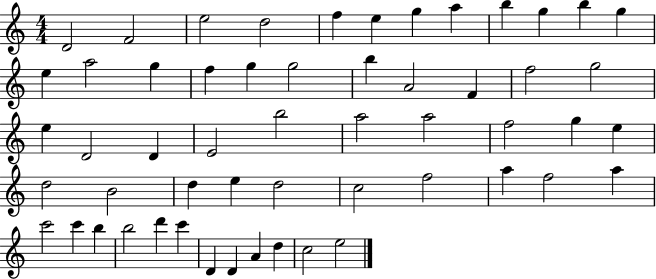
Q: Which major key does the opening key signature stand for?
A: C major